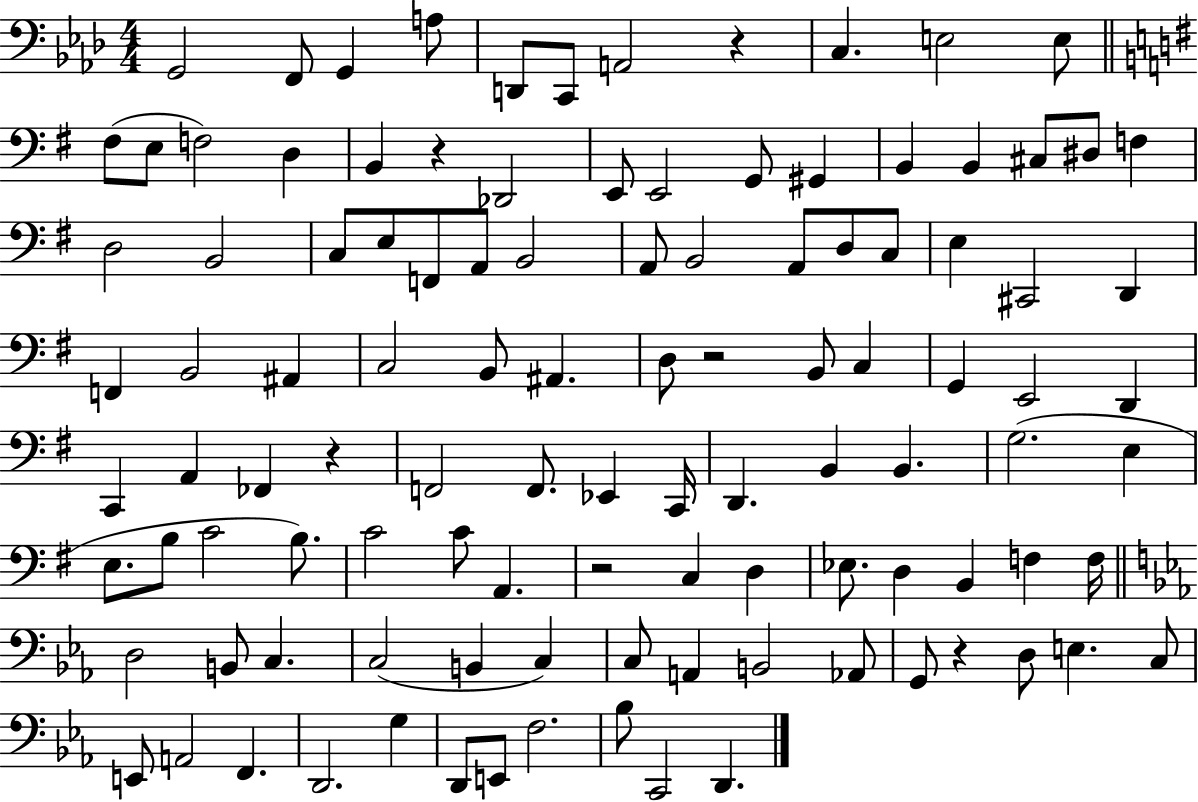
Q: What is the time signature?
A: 4/4